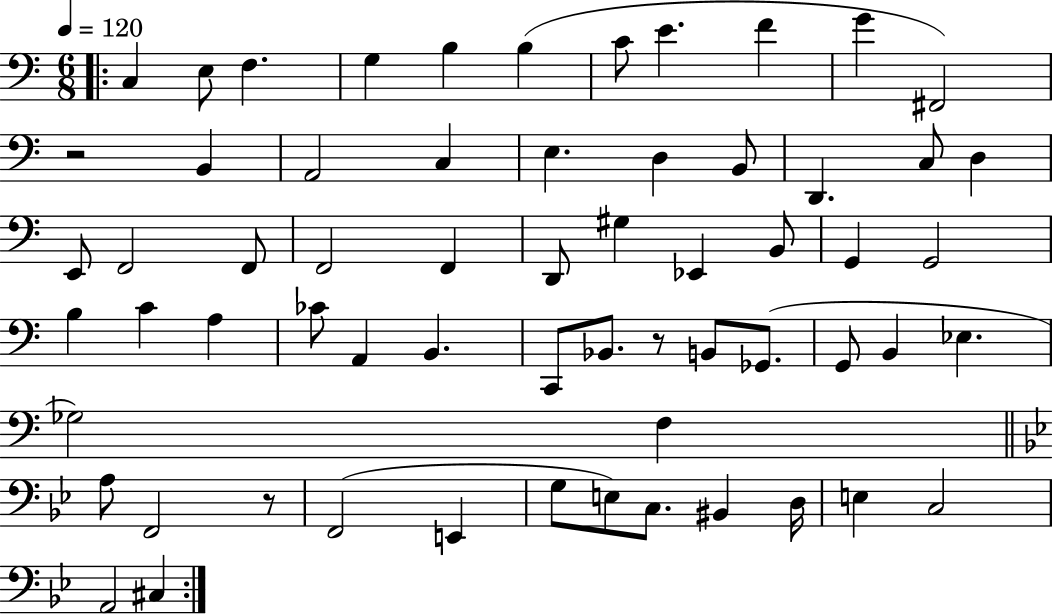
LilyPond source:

{
  \clef bass
  \numericTimeSignature
  \time 6/8
  \key c \major
  \tempo 4 = 120
  \repeat volta 2 { \bar ".|:" c4 e8 f4. | g4 b4 b4( | c'8 e'4. f'4 | g'4 fis,2) | \break r2 b,4 | a,2 c4 | e4. d4 b,8 | d,4. c8 d4 | \break e,8 f,2 f,8 | f,2 f,4 | d,8 gis4 ees,4 b,8 | g,4 g,2 | \break b4 c'4 a4 | ces'8 a,4 b,4. | c,8 bes,8. r8 b,8 ges,8.( | g,8 b,4 ees4. | \break ges2) f4 | \bar "||" \break \key bes \major a8 f,2 r8 | f,2( e,4 | g8 e8) c8. bis,4 d16 | e4 c2 | \break a,2 cis4 | }
}